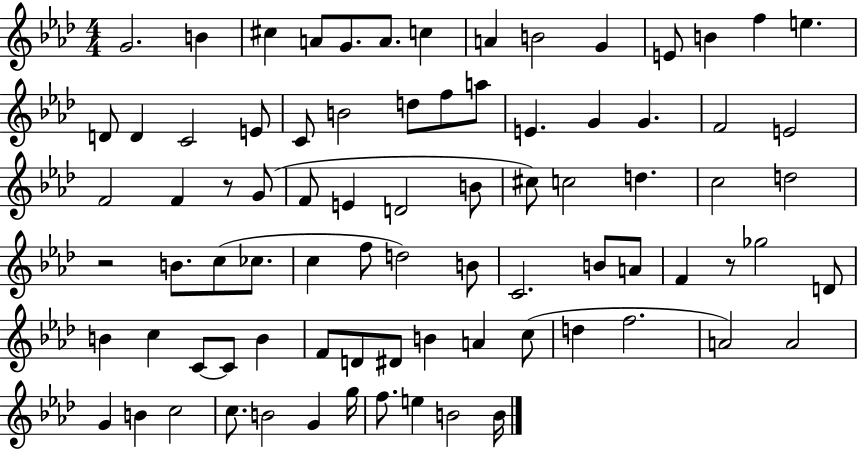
{
  \clef treble
  \numericTimeSignature
  \time 4/4
  \key aes \major
  g'2. b'4 | cis''4 a'8 g'8. a'8. c''4 | a'4 b'2 g'4 | e'8 b'4 f''4 e''4. | \break d'8 d'4 c'2 e'8 | c'8 b'2 d''8 f''8 a''8 | e'4. g'4 g'4. | f'2 e'2 | \break f'2 f'4 r8 g'8( | f'8 e'4 d'2 b'8 | cis''8) c''2 d''4. | c''2 d''2 | \break r2 b'8. c''8( ces''8. | c''4 f''8 d''2) b'8 | c'2. b'8 a'8 | f'4 r8 ges''2 d'8 | \break b'4 c''4 c'8~ c'8 b'4 | f'8 d'8 dis'8 b'4 a'4 c''8( | d''4 f''2. | a'2) a'2 | \break g'4 b'4 c''2 | c''8. b'2 g'4 g''16 | f''8. e''4 b'2 b'16 | \bar "|."
}